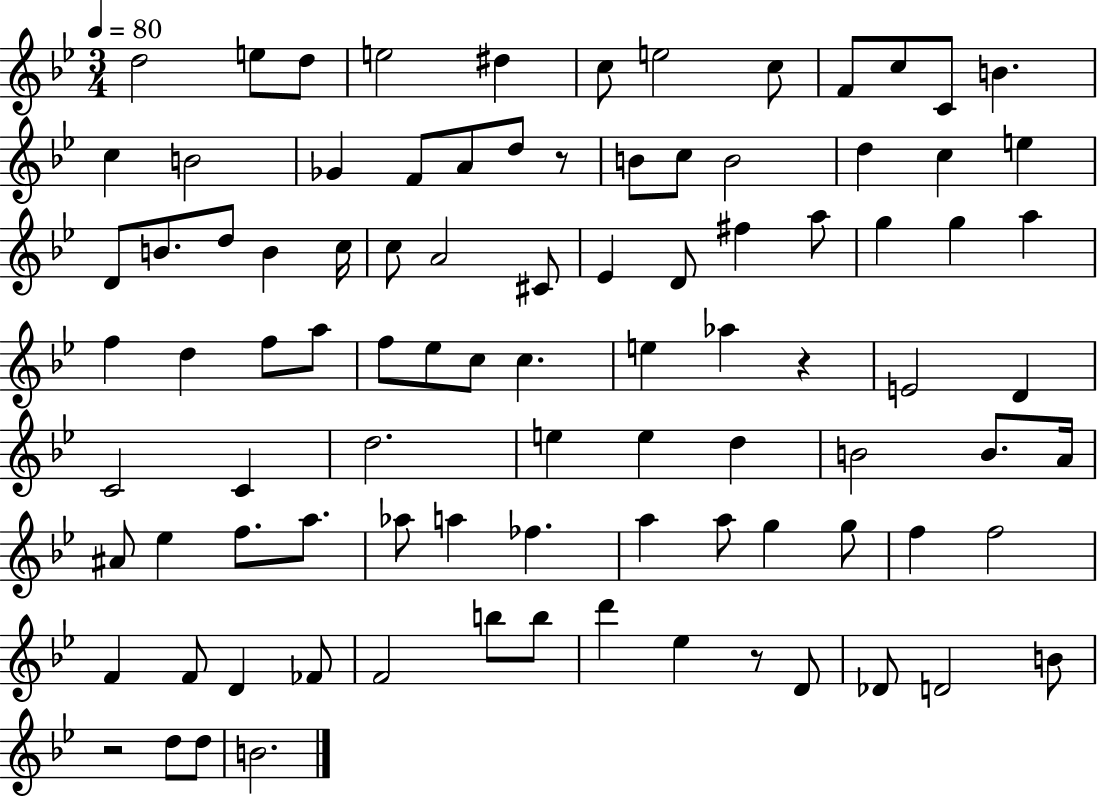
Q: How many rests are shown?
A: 4